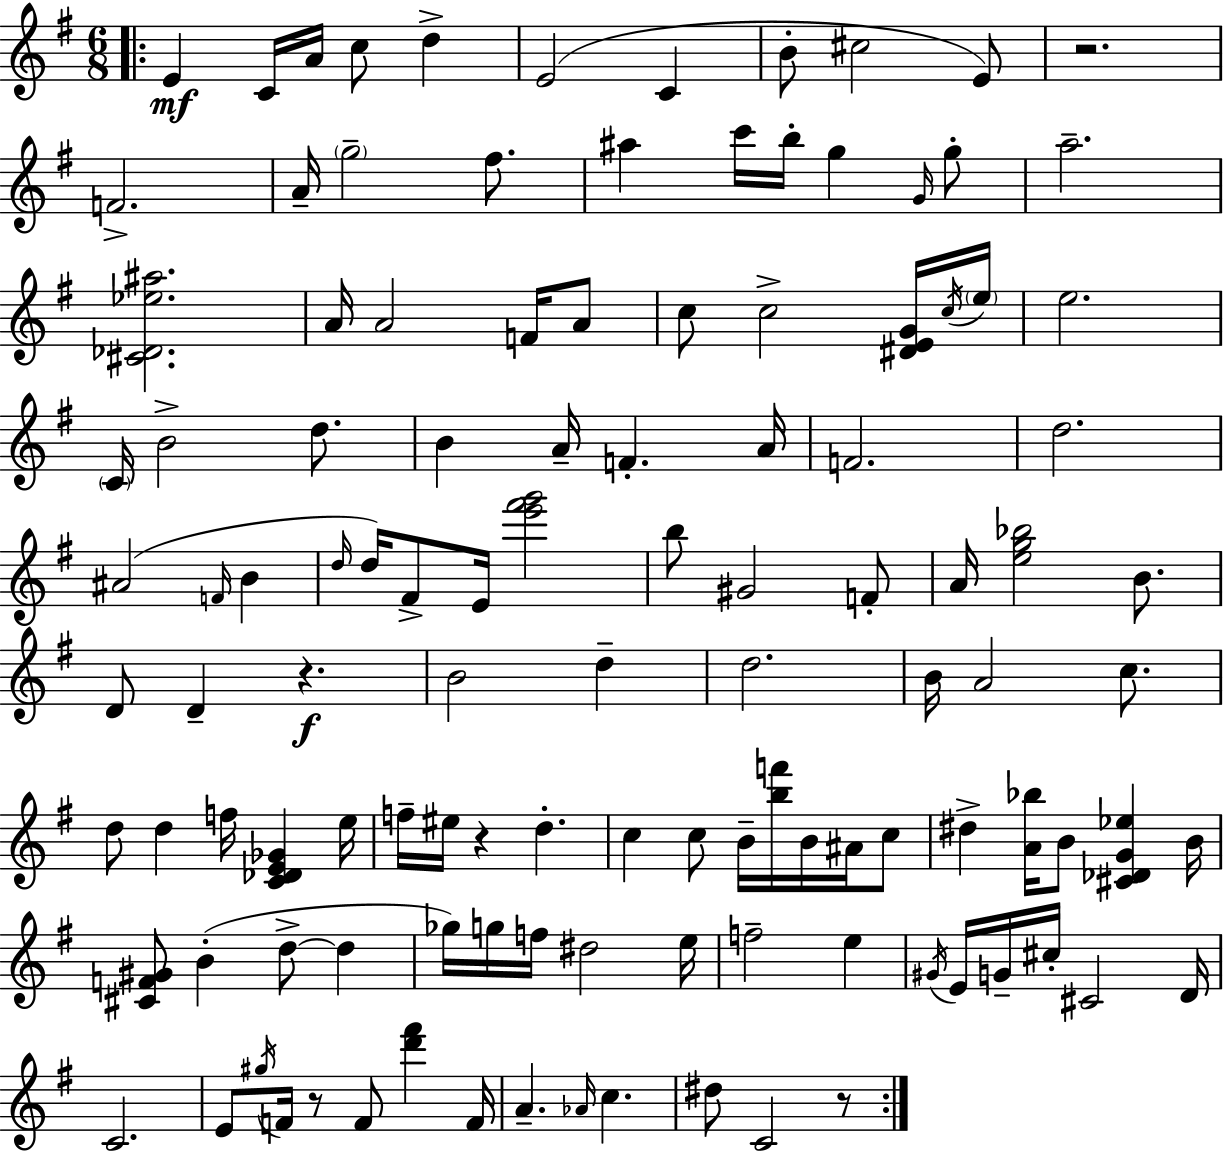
E4/q C4/s A4/s C5/e D5/q E4/h C4/q B4/e C#5/h E4/e R/h. F4/h. A4/s G5/h F#5/e. A#5/q C6/s B5/s G5/q {G4/s} G5/e A5/h. [C#4,Db4,Eb5,A#5]/h. A4/s A4/h F4/s A4/e C5/e C5/h [D#4,E4,G4]/s {C5/s} E5/s E5/h. C4/s B4/h D5/e. B4/q A4/s F4/q. A4/s F4/h. D5/h. A#4/h {F4/s} B4/q {D5/s} D5/s F#4/e E4/s [E6,F#6,G6]/h B5/e G#4/h F4/e A4/s [E5,G5,Bb5]/h B4/e. D4/e D4/q R/q. B4/h D5/q D5/h. B4/s A4/h C5/e. D5/e D5/q F5/s [C4,Db4,E4,Gb4]/q E5/s F5/s E#5/s R/q D5/q. C5/q C5/e B4/s [B5,F6]/s B4/s A#4/s C5/e D#5/q [A4,Bb5]/s B4/e [C#4,Db4,G4,Eb5]/q B4/s [C#4,F4,G#4]/e B4/q D5/e D5/q Gb5/s G5/s F5/s D#5/h E5/s F5/h E5/q {G#4/s} E4/s G4/s C#5/s C#4/h D4/s C4/h. E4/e {G#5/s} F4/s R/e F4/e [D6,F#6]/q F4/s A4/q. {Ab4/s} C5/q. D#5/e C4/h R/e